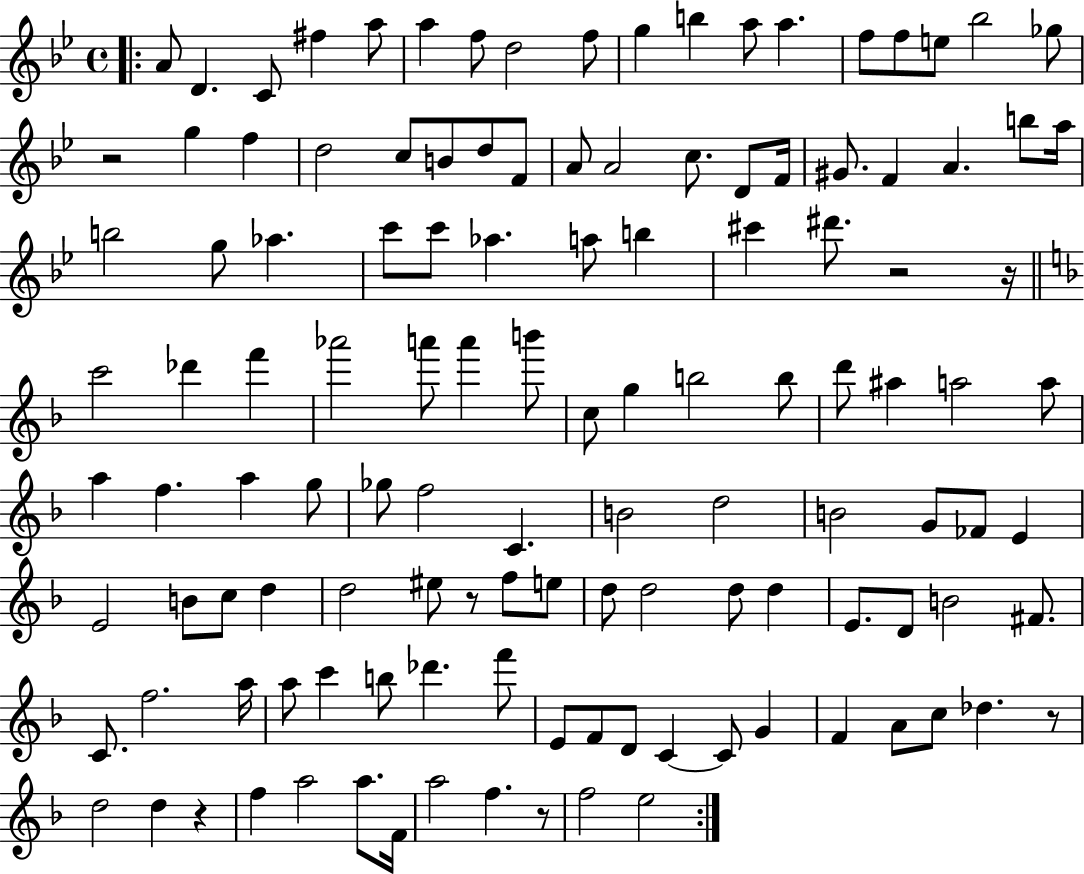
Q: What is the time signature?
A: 4/4